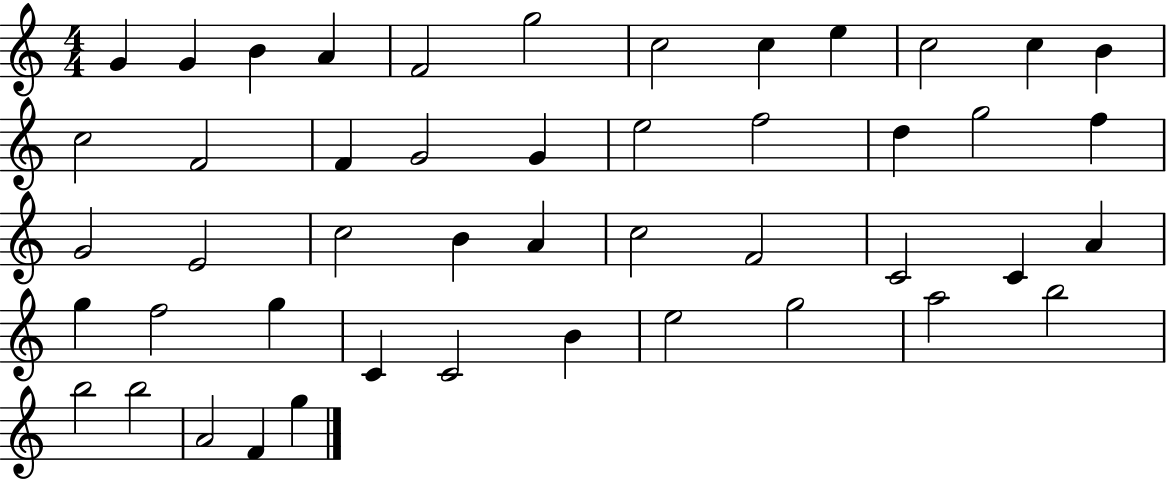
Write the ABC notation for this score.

X:1
T:
M:4/4
L:1/8
K:C
G2 G2 B2 A2 | F4 g4 | c4 c2 e2 | c4 c2 B2 |
c4 F4 | F2 G4 G2 | e4 f4 | d2 g4 f2 |
G4 E4 | c4 B2 A2 | c4 F4 | C4 C2 A2 |
g2 f4 g2 | C2 C4 B2 | e4 g4 | a4 b4 |
b4 b4 | A4 F2 g2 |]